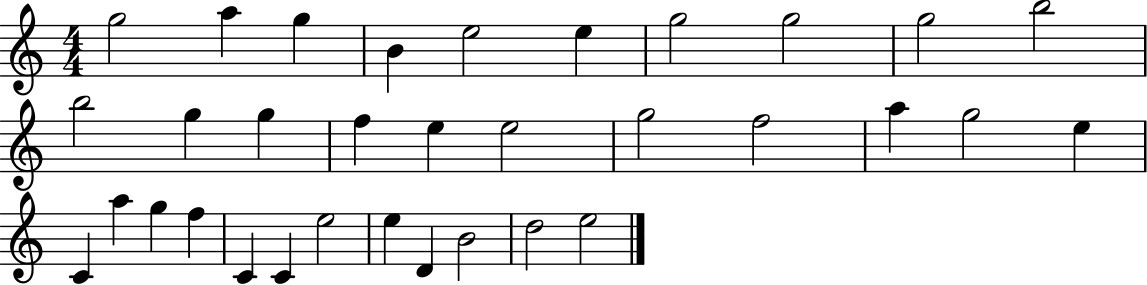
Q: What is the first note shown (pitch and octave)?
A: G5